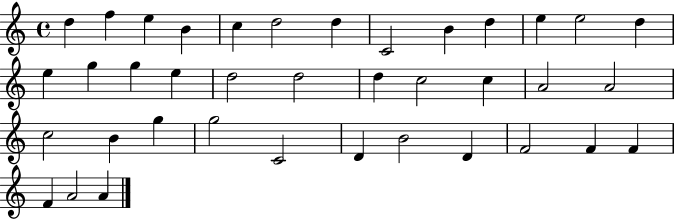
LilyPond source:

{
  \clef treble
  \time 4/4
  \defaultTimeSignature
  \key c \major
  d''4 f''4 e''4 b'4 | c''4 d''2 d''4 | c'2 b'4 d''4 | e''4 e''2 d''4 | \break e''4 g''4 g''4 e''4 | d''2 d''2 | d''4 c''2 c''4 | a'2 a'2 | \break c''2 b'4 g''4 | g''2 c'2 | d'4 b'2 d'4 | f'2 f'4 f'4 | \break f'4 a'2 a'4 | \bar "|."
}